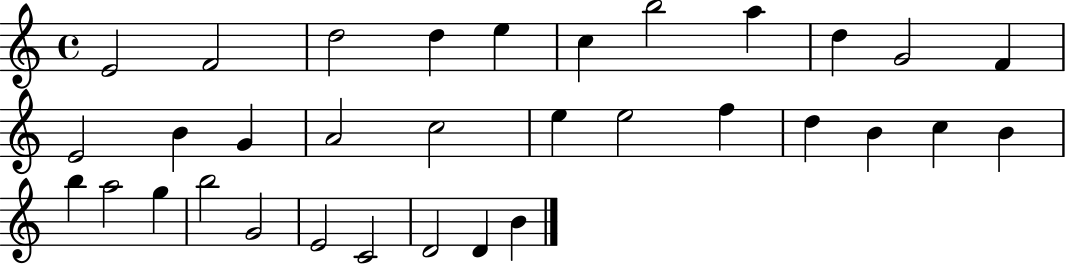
{
  \clef treble
  \time 4/4
  \defaultTimeSignature
  \key c \major
  e'2 f'2 | d''2 d''4 e''4 | c''4 b''2 a''4 | d''4 g'2 f'4 | \break e'2 b'4 g'4 | a'2 c''2 | e''4 e''2 f''4 | d''4 b'4 c''4 b'4 | \break b''4 a''2 g''4 | b''2 g'2 | e'2 c'2 | d'2 d'4 b'4 | \break \bar "|."
}